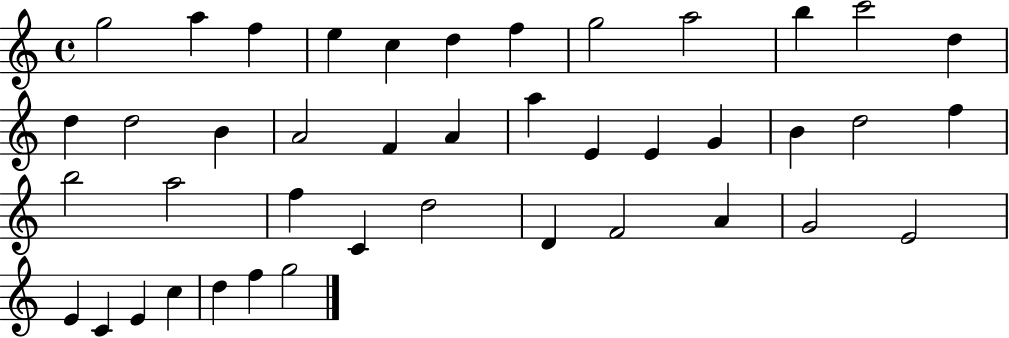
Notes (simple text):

G5/h A5/q F5/q E5/q C5/q D5/q F5/q G5/h A5/h B5/q C6/h D5/q D5/q D5/h B4/q A4/h F4/q A4/q A5/q E4/q E4/q G4/q B4/q D5/h F5/q B5/h A5/h F5/q C4/q D5/h D4/q F4/h A4/q G4/h E4/h E4/q C4/q E4/q C5/q D5/q F5/q G5/h